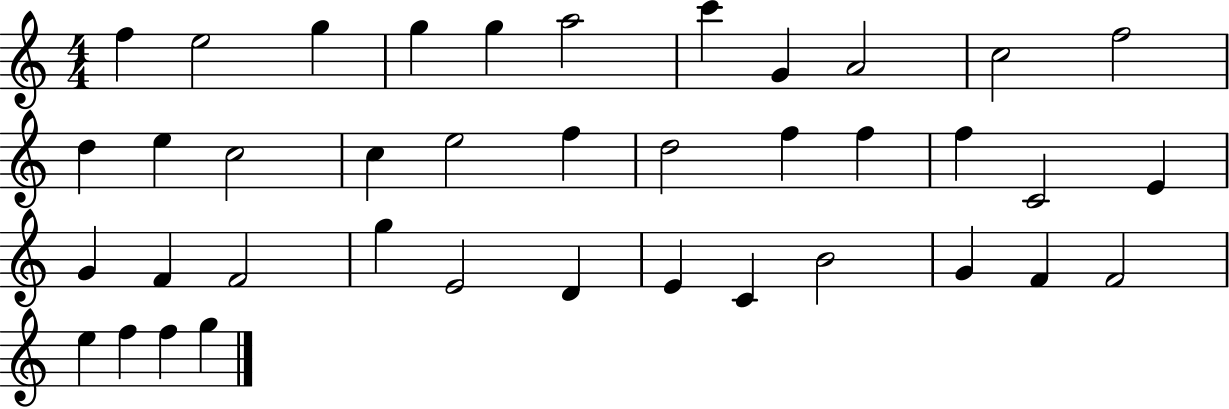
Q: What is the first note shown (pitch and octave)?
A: F5